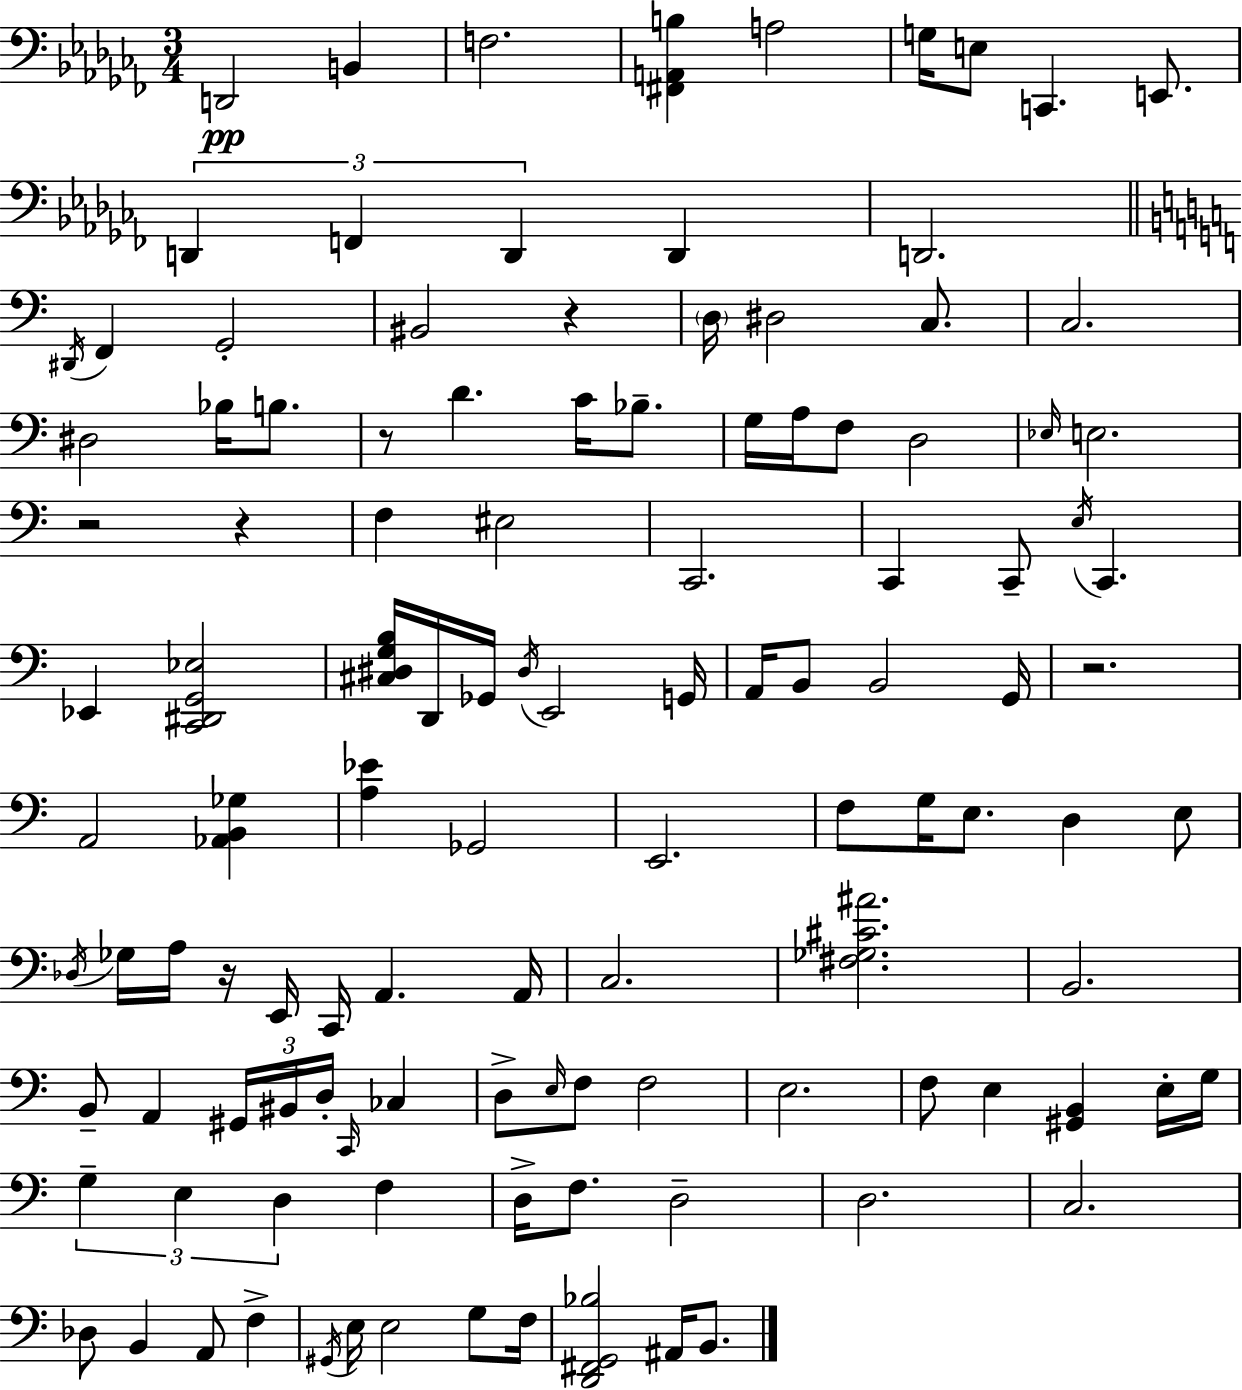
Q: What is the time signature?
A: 3/4